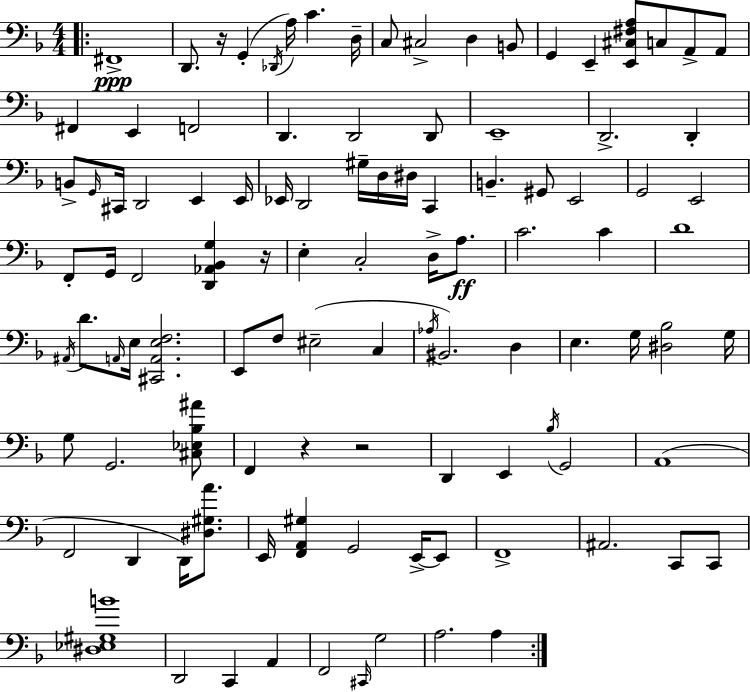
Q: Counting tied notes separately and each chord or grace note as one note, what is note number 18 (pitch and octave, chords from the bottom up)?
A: F#2